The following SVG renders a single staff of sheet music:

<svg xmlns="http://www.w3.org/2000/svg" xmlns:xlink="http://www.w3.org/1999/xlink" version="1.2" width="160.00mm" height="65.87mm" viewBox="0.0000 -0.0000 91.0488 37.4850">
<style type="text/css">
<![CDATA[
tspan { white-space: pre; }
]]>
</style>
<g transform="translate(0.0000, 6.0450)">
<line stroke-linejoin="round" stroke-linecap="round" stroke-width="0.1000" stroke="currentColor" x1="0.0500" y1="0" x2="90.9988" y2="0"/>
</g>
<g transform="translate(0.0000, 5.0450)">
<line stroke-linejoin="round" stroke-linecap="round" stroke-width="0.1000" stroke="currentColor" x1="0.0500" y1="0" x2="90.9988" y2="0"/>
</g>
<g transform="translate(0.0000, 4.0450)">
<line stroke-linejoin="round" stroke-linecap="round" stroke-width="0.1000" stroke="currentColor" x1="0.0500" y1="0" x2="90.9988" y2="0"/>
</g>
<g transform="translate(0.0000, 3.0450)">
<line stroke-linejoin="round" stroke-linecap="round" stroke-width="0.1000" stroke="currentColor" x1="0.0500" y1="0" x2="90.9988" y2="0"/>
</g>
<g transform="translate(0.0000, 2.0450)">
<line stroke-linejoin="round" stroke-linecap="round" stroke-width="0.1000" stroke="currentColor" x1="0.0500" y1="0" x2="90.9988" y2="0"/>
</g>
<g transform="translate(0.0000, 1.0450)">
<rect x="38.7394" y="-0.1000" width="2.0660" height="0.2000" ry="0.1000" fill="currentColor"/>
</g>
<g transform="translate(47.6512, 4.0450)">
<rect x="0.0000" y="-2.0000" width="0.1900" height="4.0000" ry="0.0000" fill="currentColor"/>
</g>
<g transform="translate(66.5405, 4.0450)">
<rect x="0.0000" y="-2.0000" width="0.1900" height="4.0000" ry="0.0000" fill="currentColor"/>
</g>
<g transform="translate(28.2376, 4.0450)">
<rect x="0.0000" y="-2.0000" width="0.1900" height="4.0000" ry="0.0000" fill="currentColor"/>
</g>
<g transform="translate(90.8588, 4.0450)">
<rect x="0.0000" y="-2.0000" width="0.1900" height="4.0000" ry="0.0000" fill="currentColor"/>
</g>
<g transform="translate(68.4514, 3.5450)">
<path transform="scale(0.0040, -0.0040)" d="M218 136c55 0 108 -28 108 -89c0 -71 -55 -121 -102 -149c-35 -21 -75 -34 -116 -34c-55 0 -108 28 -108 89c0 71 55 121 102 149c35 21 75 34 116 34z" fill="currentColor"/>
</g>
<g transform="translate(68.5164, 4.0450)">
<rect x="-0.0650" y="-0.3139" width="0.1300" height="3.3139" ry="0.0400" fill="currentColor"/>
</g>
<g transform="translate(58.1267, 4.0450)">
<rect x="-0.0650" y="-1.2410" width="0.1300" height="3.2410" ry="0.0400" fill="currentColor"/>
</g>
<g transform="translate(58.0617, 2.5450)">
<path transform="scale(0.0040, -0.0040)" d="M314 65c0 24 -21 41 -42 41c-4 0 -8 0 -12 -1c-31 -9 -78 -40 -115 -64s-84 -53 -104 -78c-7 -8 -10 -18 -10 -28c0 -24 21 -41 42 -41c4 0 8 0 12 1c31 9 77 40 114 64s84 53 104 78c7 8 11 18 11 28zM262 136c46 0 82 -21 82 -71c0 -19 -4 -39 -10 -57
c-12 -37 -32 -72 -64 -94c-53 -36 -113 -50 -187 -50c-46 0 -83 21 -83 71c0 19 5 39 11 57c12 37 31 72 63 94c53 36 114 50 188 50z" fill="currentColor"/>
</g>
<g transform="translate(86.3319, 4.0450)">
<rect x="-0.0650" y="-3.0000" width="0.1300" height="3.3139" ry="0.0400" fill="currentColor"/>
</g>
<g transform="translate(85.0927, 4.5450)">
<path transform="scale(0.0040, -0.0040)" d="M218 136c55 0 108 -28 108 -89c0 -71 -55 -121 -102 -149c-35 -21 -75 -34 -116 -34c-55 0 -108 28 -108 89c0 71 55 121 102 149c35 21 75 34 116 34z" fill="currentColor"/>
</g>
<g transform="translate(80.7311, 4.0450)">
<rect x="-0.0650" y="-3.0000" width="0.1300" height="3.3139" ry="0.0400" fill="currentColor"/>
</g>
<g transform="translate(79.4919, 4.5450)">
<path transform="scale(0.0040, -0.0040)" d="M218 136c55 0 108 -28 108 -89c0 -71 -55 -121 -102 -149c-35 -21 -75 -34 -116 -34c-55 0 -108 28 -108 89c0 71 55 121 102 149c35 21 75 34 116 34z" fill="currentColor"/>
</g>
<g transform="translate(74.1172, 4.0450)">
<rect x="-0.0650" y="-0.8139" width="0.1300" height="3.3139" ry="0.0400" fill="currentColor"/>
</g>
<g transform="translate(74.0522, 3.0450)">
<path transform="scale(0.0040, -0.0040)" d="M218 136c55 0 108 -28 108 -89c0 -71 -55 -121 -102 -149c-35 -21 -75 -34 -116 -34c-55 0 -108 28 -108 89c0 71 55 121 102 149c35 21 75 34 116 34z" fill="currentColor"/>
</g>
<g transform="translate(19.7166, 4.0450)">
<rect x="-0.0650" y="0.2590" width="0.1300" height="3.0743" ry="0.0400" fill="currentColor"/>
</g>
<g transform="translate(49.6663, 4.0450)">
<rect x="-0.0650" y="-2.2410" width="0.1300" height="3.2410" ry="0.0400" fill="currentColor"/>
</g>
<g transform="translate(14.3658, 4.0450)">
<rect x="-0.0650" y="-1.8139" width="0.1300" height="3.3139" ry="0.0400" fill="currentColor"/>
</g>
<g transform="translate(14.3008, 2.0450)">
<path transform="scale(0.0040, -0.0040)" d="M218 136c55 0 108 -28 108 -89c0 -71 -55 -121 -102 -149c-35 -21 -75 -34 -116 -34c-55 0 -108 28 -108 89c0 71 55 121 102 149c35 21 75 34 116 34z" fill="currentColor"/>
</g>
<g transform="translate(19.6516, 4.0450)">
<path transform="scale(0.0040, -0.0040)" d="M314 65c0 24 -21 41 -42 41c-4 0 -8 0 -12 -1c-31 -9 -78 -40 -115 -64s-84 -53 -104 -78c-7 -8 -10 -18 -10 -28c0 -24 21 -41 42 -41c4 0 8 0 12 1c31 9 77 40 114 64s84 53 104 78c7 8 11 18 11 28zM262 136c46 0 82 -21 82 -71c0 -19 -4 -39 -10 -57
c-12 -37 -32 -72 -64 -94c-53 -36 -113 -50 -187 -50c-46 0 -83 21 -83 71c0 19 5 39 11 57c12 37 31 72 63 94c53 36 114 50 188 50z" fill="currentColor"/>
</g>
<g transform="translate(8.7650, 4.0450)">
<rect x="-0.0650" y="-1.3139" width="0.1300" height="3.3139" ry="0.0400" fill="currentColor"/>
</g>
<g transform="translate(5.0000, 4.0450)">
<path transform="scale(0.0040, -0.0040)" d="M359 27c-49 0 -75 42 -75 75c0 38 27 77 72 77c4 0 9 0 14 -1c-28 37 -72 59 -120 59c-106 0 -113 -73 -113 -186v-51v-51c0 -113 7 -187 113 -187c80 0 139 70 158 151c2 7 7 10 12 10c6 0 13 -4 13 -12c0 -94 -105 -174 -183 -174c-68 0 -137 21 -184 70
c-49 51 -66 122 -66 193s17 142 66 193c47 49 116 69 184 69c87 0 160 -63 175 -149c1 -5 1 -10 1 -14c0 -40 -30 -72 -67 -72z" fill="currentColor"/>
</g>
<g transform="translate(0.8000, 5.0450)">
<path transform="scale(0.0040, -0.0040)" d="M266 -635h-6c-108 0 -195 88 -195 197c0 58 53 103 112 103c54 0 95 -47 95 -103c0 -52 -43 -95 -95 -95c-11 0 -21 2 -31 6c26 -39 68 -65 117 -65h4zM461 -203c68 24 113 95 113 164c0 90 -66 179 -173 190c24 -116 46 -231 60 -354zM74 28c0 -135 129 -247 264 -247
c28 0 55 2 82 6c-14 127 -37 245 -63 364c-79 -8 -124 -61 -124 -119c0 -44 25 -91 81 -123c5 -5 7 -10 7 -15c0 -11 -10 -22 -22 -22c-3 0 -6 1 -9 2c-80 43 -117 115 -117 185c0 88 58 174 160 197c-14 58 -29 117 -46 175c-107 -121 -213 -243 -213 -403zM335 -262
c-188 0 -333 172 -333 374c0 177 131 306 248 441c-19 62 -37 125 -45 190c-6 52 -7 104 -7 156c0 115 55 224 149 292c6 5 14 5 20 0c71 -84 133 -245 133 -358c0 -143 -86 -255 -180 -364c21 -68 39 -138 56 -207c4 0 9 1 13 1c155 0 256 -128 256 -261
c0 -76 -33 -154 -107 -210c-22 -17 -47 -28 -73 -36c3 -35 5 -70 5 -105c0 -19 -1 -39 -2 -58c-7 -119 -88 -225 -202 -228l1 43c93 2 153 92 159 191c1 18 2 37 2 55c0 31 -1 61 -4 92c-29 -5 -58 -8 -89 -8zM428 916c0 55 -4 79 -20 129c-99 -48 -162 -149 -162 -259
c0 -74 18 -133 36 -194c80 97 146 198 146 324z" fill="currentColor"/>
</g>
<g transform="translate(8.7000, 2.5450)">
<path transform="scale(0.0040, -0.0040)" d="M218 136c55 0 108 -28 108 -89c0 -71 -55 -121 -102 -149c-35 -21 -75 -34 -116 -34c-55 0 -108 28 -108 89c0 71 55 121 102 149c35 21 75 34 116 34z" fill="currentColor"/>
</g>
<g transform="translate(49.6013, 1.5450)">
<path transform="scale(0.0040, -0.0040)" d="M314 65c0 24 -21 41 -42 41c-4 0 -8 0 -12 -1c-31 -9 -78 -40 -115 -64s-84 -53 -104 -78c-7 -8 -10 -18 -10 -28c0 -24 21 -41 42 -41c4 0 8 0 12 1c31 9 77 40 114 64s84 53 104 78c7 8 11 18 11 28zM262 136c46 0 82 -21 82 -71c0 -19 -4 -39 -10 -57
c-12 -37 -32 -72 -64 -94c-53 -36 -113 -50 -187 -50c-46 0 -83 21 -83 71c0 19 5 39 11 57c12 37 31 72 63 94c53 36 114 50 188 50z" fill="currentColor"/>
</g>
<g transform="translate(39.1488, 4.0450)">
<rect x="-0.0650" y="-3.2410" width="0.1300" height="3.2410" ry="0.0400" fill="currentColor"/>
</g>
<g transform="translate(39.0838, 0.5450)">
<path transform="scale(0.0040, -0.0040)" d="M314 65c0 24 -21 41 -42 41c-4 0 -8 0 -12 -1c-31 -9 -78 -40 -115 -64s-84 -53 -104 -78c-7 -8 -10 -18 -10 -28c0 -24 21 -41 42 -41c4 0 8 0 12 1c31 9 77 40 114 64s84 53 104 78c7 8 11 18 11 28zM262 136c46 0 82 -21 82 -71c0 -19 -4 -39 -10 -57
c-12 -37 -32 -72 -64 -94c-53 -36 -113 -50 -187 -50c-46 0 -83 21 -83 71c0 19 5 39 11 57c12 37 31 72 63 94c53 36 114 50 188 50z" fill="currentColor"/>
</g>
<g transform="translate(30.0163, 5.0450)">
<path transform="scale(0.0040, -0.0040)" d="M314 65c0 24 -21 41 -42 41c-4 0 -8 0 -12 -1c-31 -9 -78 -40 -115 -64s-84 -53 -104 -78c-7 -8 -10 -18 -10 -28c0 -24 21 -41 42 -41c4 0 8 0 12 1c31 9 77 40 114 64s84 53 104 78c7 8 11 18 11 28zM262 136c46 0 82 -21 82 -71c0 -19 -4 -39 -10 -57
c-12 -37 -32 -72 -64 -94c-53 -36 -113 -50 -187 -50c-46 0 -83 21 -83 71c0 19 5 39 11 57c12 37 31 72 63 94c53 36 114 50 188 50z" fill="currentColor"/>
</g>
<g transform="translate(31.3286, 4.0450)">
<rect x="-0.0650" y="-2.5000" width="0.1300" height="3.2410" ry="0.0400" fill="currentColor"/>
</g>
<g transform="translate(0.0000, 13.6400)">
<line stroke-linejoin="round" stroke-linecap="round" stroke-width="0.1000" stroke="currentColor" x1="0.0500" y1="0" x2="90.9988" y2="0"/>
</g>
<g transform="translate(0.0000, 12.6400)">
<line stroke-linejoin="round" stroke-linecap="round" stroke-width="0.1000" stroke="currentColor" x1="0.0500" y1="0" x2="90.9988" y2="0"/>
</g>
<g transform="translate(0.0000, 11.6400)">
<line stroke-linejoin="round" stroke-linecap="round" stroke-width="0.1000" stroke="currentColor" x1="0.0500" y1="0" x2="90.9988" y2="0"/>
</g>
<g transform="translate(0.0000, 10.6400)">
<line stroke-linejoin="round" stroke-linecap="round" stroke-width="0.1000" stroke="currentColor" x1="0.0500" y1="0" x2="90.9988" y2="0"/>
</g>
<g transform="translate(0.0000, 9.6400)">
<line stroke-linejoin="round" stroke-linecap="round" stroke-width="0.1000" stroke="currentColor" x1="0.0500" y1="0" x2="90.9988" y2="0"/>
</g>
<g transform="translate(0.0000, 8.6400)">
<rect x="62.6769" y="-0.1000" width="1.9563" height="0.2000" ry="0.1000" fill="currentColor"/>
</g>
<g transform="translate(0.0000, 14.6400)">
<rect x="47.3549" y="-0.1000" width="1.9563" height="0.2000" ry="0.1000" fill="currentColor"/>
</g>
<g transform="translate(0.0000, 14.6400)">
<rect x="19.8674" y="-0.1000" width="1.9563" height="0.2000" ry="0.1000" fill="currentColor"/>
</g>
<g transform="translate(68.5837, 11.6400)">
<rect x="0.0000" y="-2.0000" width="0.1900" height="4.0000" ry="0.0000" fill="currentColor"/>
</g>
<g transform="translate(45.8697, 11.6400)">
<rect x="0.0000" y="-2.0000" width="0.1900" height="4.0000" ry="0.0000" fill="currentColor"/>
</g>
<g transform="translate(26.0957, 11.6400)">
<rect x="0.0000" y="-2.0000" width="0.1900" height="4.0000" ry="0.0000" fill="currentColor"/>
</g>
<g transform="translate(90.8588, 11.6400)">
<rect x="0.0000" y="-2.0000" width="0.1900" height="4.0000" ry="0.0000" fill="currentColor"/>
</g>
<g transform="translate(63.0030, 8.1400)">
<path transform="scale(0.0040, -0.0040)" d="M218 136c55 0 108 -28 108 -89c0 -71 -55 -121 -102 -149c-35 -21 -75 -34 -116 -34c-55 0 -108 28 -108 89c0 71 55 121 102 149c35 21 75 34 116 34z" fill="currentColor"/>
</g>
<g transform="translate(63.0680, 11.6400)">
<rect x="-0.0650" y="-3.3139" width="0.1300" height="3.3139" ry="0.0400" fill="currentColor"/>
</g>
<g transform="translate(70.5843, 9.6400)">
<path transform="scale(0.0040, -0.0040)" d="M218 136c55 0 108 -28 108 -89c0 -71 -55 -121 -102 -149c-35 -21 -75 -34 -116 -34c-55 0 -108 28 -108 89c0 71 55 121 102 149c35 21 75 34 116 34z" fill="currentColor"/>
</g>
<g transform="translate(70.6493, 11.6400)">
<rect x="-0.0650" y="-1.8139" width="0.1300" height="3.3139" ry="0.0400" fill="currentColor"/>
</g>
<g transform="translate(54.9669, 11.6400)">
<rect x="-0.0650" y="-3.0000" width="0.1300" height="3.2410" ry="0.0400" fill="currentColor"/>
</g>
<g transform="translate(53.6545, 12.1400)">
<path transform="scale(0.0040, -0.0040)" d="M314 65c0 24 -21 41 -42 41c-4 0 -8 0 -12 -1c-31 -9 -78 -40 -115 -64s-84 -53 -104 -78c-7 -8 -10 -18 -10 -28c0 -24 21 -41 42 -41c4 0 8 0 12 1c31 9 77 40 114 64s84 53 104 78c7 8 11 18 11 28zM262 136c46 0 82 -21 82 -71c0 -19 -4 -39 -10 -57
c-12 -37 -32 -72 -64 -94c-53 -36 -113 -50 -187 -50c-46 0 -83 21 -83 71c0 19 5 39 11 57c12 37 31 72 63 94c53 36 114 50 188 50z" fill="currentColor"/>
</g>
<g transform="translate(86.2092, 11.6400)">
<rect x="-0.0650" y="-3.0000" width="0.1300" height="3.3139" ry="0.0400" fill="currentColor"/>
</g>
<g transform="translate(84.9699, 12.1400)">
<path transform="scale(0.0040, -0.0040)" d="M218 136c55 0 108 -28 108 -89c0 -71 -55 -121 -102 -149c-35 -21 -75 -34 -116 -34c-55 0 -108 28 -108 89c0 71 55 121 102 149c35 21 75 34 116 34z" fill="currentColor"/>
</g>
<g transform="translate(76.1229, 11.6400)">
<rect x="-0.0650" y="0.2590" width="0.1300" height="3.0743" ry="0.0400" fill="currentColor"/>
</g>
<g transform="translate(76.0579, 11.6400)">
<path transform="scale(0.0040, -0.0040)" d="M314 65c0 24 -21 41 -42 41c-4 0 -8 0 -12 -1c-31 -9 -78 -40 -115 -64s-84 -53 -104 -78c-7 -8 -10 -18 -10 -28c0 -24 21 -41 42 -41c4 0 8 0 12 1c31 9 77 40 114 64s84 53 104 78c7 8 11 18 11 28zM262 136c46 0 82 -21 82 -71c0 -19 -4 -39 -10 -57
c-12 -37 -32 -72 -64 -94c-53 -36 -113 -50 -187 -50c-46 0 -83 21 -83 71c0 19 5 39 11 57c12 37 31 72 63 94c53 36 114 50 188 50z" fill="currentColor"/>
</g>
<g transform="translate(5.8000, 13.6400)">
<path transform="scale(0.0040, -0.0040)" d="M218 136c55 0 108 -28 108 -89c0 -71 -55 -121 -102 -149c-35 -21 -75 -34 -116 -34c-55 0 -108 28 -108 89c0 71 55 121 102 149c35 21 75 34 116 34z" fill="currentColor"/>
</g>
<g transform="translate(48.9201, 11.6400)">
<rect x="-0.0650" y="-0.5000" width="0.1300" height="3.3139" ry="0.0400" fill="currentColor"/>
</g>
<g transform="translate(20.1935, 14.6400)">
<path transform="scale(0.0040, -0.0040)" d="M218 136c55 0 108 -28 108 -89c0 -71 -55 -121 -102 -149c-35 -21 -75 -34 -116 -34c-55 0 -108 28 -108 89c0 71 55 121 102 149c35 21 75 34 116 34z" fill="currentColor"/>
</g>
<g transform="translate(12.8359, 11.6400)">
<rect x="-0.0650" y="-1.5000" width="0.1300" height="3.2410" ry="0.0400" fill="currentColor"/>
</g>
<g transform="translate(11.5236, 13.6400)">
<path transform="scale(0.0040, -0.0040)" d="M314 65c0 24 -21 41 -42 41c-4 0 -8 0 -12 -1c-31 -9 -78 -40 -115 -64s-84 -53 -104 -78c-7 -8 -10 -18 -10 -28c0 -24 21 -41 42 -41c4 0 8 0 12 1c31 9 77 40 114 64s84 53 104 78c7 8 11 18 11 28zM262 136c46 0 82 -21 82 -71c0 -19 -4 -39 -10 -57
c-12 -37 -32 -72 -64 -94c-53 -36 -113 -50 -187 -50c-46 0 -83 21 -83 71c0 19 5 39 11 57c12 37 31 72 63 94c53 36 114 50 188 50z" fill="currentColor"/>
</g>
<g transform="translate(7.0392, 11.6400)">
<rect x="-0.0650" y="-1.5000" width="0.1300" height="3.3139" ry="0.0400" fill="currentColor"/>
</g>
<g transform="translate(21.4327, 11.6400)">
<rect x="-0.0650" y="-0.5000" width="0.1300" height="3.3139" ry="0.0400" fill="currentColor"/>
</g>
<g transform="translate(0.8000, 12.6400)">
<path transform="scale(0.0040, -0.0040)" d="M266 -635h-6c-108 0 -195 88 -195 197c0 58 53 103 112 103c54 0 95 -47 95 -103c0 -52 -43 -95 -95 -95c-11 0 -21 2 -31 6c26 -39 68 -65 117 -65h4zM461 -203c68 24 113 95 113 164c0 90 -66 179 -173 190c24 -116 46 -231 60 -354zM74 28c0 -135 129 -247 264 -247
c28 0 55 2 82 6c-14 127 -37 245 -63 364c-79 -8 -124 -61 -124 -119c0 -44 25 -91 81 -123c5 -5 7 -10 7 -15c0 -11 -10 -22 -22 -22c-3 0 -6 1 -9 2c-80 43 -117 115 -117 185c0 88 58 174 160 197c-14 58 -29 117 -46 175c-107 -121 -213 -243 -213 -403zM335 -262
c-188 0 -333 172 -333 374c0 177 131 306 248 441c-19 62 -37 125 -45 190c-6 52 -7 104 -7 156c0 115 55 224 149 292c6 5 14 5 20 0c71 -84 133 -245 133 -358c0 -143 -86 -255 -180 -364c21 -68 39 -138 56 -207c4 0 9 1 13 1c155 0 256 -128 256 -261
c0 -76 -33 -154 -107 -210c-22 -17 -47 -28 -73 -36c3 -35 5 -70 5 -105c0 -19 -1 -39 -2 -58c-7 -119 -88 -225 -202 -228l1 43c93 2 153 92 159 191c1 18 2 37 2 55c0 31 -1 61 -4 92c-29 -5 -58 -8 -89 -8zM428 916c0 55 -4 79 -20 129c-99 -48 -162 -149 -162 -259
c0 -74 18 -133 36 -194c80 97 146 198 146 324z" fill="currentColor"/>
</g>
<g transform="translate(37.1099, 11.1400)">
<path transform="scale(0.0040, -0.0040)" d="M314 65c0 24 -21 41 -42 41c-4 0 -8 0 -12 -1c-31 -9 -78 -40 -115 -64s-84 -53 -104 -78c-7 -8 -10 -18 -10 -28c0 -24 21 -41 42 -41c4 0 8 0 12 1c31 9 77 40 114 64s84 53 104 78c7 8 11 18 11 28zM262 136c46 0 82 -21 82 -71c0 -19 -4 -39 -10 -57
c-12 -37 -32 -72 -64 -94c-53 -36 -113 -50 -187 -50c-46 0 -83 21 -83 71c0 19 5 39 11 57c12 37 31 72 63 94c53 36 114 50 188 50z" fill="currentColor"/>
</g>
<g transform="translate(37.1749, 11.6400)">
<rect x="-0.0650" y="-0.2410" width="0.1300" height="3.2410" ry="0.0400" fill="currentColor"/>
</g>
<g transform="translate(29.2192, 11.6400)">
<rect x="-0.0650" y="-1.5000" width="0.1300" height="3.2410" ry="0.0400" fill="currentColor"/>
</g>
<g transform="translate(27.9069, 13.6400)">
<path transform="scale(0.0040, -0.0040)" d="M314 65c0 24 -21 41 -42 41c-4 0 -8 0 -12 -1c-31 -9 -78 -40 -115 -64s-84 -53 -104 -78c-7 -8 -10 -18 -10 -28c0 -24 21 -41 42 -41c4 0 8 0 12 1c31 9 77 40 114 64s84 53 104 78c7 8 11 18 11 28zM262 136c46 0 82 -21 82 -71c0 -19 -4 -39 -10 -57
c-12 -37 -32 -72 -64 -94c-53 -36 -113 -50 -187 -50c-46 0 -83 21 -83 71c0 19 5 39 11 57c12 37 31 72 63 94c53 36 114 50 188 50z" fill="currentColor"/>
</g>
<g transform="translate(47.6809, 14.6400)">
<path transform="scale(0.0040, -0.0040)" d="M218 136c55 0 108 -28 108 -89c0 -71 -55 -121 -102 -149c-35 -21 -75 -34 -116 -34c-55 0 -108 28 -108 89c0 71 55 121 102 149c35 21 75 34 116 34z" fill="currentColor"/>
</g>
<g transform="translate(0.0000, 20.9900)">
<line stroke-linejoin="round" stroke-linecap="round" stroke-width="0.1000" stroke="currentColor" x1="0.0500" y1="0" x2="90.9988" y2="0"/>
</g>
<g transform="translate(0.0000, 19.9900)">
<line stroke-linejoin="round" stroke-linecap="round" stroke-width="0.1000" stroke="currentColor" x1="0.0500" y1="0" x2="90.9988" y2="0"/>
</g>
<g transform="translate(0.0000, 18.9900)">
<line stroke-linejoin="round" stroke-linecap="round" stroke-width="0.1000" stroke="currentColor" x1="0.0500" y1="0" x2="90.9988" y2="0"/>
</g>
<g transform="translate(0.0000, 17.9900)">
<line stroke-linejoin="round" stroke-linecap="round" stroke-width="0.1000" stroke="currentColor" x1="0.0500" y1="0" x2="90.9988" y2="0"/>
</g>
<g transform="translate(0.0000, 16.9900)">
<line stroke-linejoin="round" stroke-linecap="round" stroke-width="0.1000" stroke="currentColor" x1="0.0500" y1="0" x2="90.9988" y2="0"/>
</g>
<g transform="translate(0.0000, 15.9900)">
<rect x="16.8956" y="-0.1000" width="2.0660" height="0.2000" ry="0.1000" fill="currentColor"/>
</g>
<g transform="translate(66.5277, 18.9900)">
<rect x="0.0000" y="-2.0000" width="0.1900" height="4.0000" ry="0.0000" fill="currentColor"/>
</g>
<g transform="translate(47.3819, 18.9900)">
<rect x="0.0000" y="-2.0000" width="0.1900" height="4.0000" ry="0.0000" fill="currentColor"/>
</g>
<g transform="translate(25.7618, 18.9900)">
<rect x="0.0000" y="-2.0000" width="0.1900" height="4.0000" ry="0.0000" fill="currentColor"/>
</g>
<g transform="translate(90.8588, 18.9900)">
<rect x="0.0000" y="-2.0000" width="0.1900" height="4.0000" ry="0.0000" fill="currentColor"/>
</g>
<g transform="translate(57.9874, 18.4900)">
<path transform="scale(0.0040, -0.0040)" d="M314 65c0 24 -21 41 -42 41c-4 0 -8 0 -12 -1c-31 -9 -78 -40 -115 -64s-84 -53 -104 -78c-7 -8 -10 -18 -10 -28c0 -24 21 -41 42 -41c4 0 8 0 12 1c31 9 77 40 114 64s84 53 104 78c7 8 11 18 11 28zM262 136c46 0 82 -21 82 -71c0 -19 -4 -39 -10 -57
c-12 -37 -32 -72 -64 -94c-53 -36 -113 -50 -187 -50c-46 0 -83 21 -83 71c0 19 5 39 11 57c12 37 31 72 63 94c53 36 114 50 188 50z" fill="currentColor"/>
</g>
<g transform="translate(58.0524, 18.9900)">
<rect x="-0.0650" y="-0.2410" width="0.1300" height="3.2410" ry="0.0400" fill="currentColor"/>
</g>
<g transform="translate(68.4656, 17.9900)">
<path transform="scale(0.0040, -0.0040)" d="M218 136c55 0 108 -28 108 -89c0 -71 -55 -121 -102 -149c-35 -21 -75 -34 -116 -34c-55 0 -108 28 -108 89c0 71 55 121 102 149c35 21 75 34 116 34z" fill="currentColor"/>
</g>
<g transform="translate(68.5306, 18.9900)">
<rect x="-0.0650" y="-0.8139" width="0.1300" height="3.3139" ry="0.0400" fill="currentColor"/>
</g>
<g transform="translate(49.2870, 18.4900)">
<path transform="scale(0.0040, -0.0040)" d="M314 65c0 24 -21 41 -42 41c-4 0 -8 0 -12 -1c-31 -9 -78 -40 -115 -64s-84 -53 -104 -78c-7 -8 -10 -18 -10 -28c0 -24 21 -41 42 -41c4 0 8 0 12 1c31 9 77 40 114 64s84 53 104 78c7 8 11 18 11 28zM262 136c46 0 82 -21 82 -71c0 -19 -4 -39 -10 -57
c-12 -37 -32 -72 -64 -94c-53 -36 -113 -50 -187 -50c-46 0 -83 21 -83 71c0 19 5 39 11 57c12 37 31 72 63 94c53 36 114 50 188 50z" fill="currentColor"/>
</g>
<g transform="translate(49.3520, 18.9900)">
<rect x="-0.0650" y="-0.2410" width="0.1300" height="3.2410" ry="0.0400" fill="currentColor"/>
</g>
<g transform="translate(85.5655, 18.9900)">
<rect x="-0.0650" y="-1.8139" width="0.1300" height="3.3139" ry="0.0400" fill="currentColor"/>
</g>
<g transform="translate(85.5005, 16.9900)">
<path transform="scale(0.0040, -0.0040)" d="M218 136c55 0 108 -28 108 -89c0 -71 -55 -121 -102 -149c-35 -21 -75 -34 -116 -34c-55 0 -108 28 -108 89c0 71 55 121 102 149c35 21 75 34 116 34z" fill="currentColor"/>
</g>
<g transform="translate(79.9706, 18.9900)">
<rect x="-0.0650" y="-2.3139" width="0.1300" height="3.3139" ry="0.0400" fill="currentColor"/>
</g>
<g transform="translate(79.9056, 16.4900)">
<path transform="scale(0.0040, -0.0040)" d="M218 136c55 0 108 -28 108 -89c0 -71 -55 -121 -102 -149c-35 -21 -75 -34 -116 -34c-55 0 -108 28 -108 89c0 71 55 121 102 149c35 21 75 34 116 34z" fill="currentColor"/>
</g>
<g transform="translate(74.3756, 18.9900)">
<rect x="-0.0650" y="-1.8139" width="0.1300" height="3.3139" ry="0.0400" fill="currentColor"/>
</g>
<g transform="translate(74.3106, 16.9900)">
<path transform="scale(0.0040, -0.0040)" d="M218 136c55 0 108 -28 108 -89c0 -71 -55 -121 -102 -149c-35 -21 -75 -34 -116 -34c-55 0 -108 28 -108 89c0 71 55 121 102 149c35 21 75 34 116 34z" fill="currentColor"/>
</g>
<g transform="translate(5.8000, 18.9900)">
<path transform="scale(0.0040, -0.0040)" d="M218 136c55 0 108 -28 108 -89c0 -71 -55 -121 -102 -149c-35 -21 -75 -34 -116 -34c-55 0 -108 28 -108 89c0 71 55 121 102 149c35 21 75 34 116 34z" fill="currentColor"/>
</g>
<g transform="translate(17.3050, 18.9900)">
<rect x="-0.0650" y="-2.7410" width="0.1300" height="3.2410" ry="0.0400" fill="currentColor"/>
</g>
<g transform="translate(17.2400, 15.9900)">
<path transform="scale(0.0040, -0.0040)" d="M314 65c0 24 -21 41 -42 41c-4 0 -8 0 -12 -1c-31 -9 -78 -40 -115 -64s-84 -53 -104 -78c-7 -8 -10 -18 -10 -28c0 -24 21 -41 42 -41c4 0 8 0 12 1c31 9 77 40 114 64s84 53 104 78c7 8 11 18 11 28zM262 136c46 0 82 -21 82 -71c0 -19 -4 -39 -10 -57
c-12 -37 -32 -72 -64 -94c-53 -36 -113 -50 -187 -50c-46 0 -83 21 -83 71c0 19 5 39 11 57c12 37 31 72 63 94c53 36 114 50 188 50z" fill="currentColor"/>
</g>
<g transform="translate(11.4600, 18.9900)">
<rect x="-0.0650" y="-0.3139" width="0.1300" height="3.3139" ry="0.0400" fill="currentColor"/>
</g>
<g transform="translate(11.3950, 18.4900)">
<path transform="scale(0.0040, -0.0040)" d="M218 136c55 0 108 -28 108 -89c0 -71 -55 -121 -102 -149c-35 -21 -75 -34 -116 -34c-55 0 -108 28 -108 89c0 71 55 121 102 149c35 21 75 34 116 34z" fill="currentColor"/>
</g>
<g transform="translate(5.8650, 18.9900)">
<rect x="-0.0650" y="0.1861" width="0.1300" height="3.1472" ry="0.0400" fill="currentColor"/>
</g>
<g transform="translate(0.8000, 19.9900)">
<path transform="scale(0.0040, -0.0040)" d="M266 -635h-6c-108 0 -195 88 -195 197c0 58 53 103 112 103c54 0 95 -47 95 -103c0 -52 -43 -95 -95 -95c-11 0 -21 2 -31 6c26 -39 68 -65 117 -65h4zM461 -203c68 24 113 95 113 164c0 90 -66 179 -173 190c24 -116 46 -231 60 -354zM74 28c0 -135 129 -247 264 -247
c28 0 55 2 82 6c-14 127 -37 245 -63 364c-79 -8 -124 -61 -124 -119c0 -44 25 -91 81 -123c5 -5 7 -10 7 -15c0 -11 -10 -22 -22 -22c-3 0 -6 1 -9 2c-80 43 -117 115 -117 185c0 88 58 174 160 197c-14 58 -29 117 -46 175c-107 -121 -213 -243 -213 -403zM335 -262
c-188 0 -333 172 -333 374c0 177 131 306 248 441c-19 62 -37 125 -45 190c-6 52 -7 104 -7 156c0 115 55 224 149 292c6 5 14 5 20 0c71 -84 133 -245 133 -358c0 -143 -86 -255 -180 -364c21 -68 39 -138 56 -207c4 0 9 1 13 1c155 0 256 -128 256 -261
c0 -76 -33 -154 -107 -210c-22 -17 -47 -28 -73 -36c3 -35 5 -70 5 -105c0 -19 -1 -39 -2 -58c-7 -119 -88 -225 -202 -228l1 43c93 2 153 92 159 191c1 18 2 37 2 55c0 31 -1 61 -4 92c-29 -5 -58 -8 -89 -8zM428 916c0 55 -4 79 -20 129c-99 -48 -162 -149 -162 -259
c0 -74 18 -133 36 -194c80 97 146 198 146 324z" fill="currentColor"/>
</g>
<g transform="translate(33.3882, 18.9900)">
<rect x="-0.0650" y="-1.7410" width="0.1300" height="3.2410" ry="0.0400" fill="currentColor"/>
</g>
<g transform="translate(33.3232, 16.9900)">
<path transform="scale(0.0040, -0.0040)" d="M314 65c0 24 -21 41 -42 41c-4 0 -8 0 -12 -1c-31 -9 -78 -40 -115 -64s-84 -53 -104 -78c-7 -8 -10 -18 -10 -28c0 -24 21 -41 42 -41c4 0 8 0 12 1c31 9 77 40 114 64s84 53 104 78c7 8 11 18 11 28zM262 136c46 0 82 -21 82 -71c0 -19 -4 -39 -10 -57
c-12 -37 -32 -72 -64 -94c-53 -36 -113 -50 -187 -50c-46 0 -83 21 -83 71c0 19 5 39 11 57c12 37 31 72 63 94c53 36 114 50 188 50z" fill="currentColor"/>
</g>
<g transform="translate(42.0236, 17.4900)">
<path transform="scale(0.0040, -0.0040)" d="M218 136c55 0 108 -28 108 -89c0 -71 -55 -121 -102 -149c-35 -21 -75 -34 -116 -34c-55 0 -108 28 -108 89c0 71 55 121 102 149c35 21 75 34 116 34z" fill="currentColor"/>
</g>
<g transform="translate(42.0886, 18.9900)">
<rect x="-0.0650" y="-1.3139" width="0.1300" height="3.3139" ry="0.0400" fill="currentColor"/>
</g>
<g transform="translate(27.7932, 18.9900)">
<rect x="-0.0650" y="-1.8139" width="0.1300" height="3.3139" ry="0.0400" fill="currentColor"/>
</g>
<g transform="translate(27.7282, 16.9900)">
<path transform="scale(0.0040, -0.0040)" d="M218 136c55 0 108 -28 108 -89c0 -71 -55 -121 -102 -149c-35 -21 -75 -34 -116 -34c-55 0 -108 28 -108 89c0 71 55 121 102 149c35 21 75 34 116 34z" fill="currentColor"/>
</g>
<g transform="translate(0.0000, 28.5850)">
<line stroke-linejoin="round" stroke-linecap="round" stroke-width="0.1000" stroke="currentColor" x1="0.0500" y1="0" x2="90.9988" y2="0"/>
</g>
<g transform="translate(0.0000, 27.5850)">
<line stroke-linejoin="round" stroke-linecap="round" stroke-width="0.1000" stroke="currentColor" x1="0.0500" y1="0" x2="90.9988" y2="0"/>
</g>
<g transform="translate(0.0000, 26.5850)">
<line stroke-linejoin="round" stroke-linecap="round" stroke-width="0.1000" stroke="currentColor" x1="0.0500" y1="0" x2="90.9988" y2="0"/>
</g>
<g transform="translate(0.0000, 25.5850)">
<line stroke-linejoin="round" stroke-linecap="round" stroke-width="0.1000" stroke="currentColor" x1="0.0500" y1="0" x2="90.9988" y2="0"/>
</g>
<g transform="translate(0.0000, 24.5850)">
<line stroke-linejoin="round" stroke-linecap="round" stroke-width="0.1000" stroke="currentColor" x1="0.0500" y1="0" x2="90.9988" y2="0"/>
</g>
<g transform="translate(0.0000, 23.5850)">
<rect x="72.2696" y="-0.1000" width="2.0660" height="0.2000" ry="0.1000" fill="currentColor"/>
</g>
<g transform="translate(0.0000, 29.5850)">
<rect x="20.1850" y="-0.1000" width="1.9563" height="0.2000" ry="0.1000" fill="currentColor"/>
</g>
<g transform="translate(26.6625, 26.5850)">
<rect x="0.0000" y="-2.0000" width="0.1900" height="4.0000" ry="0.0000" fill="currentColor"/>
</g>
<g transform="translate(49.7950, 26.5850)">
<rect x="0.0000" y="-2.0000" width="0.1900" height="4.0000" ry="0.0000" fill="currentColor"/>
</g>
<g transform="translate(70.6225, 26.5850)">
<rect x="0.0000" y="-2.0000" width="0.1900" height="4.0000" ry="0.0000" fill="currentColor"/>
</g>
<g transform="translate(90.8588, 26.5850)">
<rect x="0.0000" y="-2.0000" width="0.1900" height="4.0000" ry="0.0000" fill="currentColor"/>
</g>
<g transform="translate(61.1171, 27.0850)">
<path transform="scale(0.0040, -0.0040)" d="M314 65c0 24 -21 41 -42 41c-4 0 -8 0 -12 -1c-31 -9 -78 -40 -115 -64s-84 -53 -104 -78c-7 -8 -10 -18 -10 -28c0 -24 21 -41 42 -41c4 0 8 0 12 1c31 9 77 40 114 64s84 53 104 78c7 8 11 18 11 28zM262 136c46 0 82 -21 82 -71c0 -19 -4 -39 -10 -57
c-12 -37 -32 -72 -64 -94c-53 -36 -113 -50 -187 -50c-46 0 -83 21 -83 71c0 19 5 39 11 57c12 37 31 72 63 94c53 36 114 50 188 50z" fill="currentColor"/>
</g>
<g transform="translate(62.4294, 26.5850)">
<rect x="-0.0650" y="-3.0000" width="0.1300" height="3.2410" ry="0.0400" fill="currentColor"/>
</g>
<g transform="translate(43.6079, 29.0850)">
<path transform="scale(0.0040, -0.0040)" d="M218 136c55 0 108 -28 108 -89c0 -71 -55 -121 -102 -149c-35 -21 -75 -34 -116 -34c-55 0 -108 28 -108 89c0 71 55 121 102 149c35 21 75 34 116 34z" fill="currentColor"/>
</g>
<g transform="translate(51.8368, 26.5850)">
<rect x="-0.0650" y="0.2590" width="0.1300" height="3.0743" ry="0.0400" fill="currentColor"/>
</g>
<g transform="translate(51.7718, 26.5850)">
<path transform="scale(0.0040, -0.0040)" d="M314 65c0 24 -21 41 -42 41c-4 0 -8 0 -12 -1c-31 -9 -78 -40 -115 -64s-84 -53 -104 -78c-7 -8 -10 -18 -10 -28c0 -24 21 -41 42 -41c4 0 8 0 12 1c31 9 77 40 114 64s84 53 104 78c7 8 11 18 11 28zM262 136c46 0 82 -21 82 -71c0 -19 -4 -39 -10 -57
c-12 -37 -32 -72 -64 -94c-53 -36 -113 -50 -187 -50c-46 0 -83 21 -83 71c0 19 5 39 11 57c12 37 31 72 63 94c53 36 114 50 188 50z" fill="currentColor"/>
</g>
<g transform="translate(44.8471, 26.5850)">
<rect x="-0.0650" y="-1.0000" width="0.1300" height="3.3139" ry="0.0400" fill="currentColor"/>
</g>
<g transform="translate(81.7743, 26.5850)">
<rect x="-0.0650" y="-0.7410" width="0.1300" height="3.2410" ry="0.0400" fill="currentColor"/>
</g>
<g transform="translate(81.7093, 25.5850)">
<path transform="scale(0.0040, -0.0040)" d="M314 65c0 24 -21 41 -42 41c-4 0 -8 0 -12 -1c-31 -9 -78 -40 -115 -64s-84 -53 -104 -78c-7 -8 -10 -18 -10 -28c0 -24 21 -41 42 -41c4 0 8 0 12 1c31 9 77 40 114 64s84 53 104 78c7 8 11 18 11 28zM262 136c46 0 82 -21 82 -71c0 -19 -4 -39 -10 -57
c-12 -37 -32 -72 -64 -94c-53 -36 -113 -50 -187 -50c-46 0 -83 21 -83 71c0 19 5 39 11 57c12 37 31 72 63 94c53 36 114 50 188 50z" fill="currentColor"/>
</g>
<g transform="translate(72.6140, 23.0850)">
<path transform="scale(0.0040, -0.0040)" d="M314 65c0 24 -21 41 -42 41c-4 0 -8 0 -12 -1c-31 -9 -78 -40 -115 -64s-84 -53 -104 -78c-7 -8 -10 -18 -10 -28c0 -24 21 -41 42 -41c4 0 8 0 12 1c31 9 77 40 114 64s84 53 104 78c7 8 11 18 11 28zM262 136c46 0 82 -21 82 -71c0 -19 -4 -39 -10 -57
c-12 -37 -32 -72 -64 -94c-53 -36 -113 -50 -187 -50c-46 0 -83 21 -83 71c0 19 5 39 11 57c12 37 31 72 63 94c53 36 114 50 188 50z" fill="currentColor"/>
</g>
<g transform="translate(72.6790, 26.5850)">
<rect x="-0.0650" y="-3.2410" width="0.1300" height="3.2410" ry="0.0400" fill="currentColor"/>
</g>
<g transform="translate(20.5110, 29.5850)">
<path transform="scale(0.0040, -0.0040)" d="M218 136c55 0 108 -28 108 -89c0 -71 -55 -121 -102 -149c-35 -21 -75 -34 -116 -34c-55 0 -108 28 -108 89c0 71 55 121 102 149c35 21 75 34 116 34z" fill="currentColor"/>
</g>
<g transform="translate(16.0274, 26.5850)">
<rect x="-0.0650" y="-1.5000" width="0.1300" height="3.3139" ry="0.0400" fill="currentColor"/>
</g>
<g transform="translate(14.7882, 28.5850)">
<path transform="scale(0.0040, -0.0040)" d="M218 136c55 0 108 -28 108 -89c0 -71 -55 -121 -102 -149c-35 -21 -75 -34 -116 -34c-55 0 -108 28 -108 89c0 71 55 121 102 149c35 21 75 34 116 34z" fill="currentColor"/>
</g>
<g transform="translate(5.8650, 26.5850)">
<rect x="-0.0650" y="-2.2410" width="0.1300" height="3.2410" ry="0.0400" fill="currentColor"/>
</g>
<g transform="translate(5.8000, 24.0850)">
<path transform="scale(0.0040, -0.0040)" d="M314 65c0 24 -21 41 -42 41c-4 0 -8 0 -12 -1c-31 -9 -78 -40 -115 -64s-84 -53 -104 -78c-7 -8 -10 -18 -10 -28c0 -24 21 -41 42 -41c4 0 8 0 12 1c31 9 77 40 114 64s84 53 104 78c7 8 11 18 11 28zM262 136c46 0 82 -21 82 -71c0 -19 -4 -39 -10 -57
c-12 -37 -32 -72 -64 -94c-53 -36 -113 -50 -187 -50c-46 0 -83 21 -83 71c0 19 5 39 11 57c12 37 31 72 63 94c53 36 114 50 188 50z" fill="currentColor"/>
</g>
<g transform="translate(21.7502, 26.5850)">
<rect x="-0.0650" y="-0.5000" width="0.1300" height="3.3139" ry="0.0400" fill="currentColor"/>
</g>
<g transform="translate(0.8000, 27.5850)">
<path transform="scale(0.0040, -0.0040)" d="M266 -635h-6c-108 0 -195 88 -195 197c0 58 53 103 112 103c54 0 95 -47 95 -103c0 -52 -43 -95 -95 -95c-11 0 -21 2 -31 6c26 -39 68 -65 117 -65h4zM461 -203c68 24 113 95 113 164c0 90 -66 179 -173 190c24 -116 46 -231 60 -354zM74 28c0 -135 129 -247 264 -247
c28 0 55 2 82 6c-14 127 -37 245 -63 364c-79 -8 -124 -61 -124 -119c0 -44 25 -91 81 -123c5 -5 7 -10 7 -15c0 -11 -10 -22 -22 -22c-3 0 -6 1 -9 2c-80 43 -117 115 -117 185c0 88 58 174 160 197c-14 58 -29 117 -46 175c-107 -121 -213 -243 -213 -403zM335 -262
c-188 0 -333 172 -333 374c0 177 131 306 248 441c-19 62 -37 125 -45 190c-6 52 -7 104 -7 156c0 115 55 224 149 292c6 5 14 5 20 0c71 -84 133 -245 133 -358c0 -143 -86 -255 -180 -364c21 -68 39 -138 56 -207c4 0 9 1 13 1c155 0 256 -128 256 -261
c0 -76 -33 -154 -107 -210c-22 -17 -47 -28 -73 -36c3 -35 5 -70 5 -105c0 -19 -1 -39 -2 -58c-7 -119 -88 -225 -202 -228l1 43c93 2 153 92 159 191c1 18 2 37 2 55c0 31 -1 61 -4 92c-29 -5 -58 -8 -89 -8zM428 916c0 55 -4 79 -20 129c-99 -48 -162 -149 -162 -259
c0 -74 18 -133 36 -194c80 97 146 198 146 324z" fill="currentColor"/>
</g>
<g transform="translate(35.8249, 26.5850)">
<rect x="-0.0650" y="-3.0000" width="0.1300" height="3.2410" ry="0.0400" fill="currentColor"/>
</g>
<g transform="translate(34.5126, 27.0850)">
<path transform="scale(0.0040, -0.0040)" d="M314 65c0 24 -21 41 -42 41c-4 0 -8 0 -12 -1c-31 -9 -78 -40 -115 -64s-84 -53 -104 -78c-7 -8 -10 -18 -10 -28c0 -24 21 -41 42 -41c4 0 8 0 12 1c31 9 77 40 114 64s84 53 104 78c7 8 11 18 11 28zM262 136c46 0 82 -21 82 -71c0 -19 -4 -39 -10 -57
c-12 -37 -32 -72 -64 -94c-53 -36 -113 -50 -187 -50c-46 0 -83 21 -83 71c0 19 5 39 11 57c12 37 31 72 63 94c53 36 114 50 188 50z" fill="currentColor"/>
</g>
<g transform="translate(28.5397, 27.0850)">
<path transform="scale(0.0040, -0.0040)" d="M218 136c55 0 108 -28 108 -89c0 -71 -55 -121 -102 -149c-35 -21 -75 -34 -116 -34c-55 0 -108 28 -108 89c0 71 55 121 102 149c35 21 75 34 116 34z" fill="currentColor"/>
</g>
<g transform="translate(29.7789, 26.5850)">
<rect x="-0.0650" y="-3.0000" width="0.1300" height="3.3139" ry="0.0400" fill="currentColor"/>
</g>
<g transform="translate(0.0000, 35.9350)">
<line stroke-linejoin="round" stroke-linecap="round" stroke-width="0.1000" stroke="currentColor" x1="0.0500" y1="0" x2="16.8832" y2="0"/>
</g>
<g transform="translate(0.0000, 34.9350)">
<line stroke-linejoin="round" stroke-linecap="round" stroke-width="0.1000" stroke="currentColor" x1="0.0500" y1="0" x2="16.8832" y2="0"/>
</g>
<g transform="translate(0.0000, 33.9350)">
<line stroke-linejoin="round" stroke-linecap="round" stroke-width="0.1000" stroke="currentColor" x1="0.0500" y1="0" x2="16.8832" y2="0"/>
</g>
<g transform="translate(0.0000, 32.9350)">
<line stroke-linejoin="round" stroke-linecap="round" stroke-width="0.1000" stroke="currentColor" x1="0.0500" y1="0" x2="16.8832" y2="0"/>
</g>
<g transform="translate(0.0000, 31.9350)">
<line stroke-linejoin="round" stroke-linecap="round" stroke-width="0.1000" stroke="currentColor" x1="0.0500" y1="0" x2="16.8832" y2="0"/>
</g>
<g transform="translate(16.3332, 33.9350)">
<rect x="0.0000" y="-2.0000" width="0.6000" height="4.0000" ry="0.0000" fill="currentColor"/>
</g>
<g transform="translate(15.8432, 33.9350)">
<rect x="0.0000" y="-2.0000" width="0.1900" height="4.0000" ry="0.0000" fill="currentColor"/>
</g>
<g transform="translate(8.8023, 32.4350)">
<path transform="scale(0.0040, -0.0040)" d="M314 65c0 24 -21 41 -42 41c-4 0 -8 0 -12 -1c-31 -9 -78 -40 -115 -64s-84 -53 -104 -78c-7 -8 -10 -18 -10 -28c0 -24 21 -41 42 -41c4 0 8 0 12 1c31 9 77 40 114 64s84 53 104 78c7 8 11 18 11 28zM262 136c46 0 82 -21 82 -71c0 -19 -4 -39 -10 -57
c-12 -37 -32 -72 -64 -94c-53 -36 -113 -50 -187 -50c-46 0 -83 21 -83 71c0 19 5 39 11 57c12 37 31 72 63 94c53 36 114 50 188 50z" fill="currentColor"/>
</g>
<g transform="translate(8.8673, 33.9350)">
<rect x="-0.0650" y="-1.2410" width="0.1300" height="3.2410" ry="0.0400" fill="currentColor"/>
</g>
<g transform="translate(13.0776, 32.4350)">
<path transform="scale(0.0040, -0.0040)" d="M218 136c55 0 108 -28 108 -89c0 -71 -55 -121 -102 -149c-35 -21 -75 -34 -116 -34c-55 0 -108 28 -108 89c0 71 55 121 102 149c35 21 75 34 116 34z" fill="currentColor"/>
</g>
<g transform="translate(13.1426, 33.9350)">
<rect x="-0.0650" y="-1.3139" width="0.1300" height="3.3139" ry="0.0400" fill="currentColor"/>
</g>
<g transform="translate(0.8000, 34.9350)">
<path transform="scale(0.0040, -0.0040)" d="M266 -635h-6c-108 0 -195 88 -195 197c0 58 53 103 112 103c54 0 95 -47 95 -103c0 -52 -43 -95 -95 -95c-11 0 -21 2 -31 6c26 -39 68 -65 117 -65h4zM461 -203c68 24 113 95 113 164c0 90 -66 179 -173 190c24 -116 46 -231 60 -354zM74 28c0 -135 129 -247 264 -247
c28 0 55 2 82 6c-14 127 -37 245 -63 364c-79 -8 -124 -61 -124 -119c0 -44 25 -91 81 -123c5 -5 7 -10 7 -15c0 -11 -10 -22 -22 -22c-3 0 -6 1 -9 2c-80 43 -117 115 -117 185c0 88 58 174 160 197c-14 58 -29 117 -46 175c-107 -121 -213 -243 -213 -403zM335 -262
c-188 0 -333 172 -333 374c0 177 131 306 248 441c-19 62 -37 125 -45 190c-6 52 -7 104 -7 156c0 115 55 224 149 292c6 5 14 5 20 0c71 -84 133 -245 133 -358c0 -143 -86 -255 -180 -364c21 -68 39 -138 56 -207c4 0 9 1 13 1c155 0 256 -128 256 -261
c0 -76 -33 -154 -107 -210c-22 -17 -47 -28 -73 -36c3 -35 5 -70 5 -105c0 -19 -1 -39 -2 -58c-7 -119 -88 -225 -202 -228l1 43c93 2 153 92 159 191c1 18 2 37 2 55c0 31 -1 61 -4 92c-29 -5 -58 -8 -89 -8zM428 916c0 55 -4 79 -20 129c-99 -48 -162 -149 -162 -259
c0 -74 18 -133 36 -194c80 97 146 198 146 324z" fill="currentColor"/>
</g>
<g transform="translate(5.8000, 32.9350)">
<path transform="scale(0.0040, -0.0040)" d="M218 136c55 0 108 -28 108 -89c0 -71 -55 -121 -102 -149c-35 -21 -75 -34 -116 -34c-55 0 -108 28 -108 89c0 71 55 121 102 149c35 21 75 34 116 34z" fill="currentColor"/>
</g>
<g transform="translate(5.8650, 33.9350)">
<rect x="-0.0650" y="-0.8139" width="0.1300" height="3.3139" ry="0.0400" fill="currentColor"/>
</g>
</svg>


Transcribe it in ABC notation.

X:1
T:
M:C
L:1/8
K:C
e2 f2 B4 | G4 b4 | g4 e4 | c2 d2 A2 A2 |
E2 E4 C2 | E4 c4 | C2 A4 b2 | f2 B4 A2 |
B2 c2 a4 | f2 f4 e2 | c4 c4 | d2 f2 g2 f2 |
g4 E2 C2 | A2 A4 D2 | B4 A4 | b4 d4 |
d2 e4 e2 |]